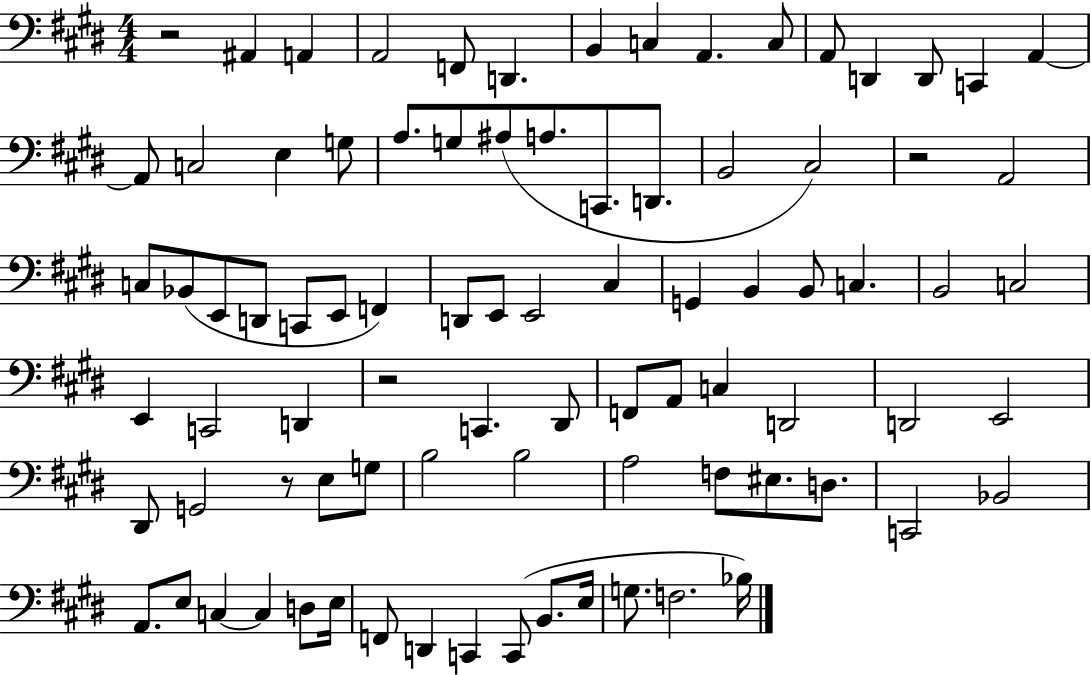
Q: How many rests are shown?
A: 4